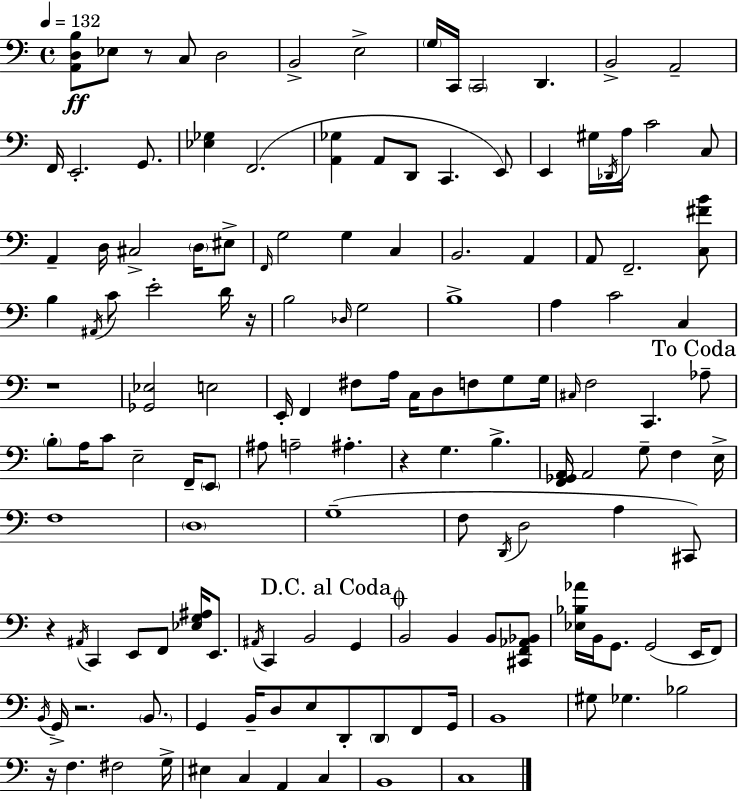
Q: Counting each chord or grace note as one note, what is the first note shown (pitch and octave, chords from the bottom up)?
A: [A2,D3,B3]